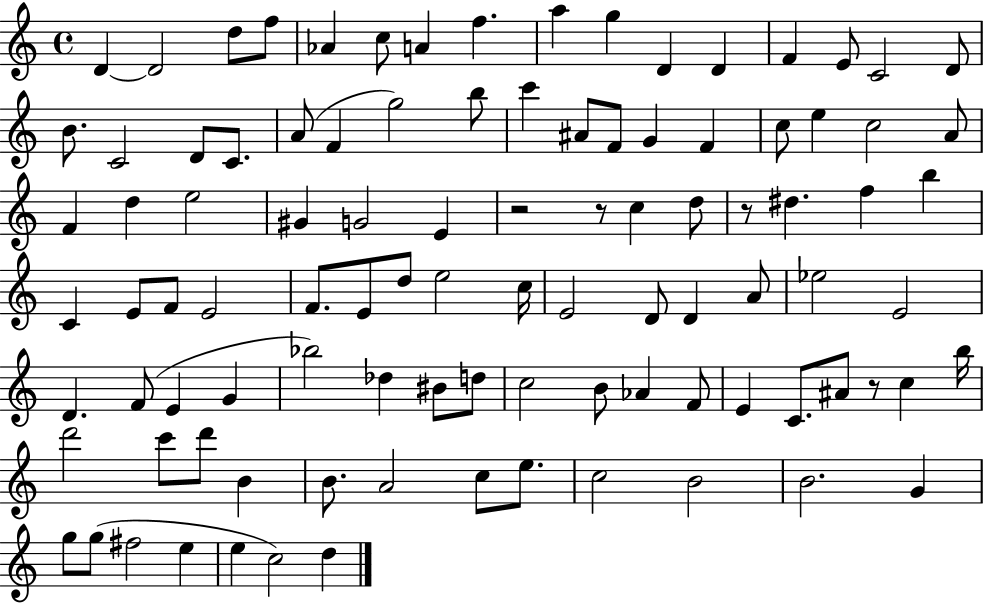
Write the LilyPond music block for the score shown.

{
  \clef treble
  \time 4/4
  \defaultTimeSignature
  \key c \major
  d'4~ d'2 d''8 f''8 | aes'4 c''8 a'4 f''4. | a''4 g''4 d'4 d'4 | f'4 e'8 c'2 d'8 | \break b'8. c'2 d'8 c'8. | a'8( f'4 g''2) b''8 | c'''4 ais'8 f'8 g'4 f'4 | c''8 e''4 c''2 a'8 | \break f'4 d''4 e''2 | gis'4 g'2 e'4 | r2 r8 c''4 d''8 | r8 dis''4. f''4 b''4 | \break c'4 e'8 f'8 e'2 | f'8. e'8 d''8 e''2 c''16 | e'2 d'8 d'4 a'8 | ees''2 e'2 | \break d'4. f'8( e'4 g'4 | bes''2) des''4 bis'8 d''8 | c''2 b'8 aes'4 f'8 | e'4 c'8. ais'8 r8 c''4 b''16 | \break d'''2 c'''8 d'''8 b'4 | b'8. a'2 c''8 e''8. | c''2 b'2 | b'2. g'4 | \break g''8 g''8( fis''2 e''4 | e''4 c''2) d''4 | \bar "|."
}